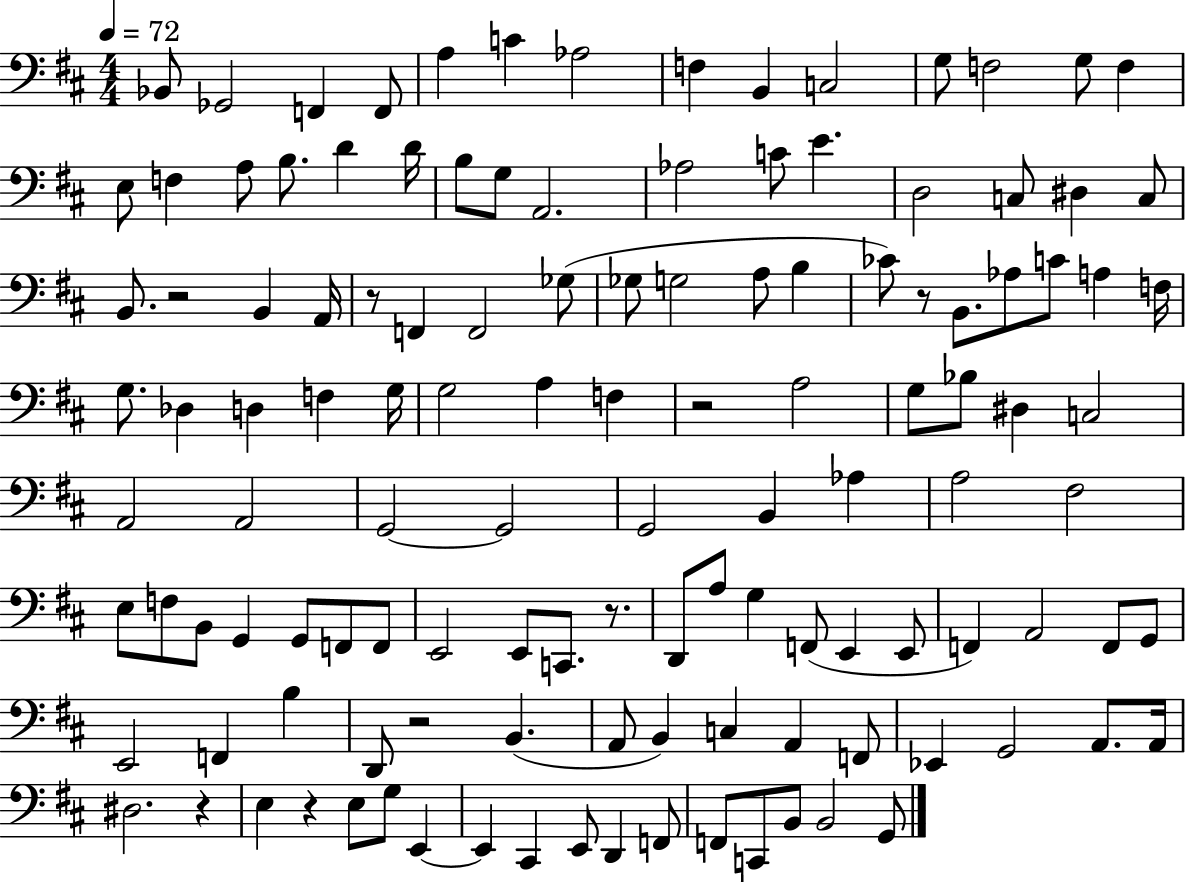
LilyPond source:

{
  \clef bass
  \numericTimeSignature
  \time 4/4
  \key d \major
  \tempo 4 = 72
  bes,8 ges,2 f,4 f,8 | a4 c'4 aes2 | f4 b,4 c2 | g8 f2 g8 f4 | \break e8 f4 a8 b8. d'4 d'16 | b8 g8 a,2. | aes2 c'8 e'4. | d2 c8 dis4 c8 | \break b,8. r2 b,4 a,16 | r8 f,4 f,2 ges8( | ges8 g2 a8 b4 | ces'8) r8 b,8. aes8 c'8 a4 f16 | \break g8. des4 d4 f4 g16 | g2 a4 f4 | r2 a2 | g8 bes8 dis4 c2 | \break a,2 a,2 | g,2~ g,2 | g,2 b,4 aes4 | a2 fis2 | \break e8 f8 b,8 g,4 g,8 f,8 f,8 | e,2 e,8 c,8. r8. | d,8 a8 g4 f,8( e,4 e,8 | f,4) a,2 f,8 g,8 | \break e,2 f,4 b4 | d,8 r2 b,4.( | a,8 b,4) c4 a,4 f,8 | ees,4 g,2 a,8. a,16 | \break dis2. r4 | e4 r4 e8 g8 e,4~ | e,4 cis,4 e,8 d,4 f,8 | f,8 c,8 b,8 b,2 g,8 | \break \bar "|."
}